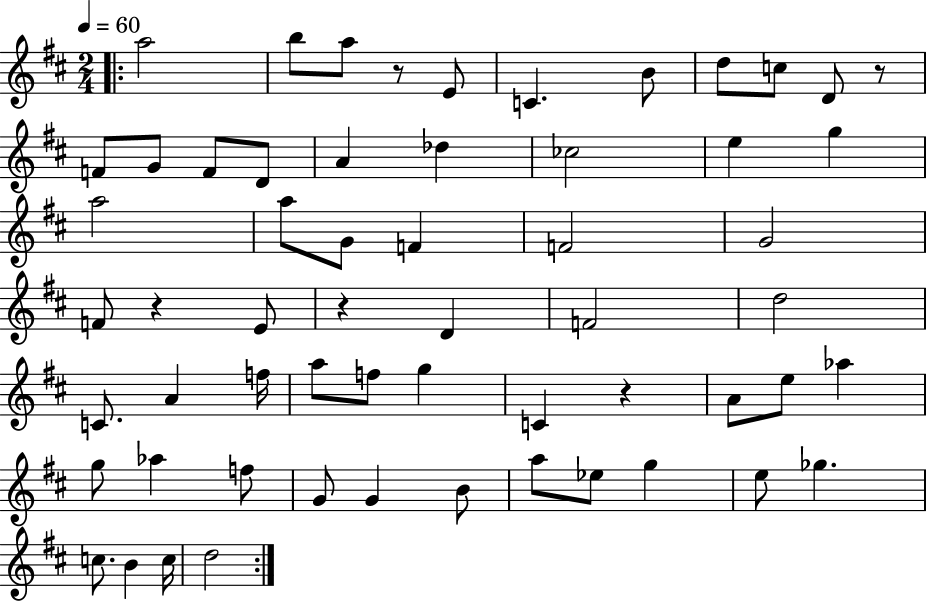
A5/h B5/e A5/e R/e E4/e C4/q. B4/e D5/e C5/e D4/e R/e F4/e G4/e F4/e D4/e A4/q Db5/q Cb5/h E5/q G5/q A5/h A5/e G4/e F4/q F4/h G4/h F4/e R/q E4/e R/q D4/q F4/h D5/h C4/e. A4/q F5/s A5/e F5/e G5/q C4/q R/q A4/e E5/e Ab5/q G5/e Ab5/q F5/e G4/e G4/q B4/e A5/e Eb5/e G5/q E5/e Gb5/q. C5/e. B4/q C5/s D5/h